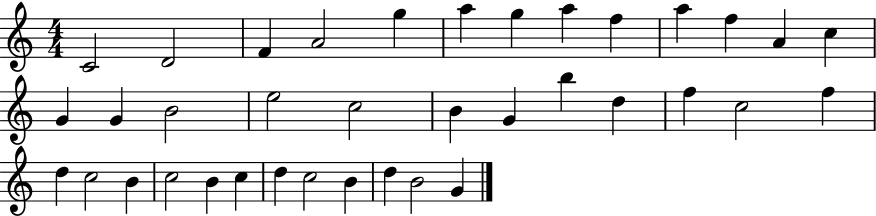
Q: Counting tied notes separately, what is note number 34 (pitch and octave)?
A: B4